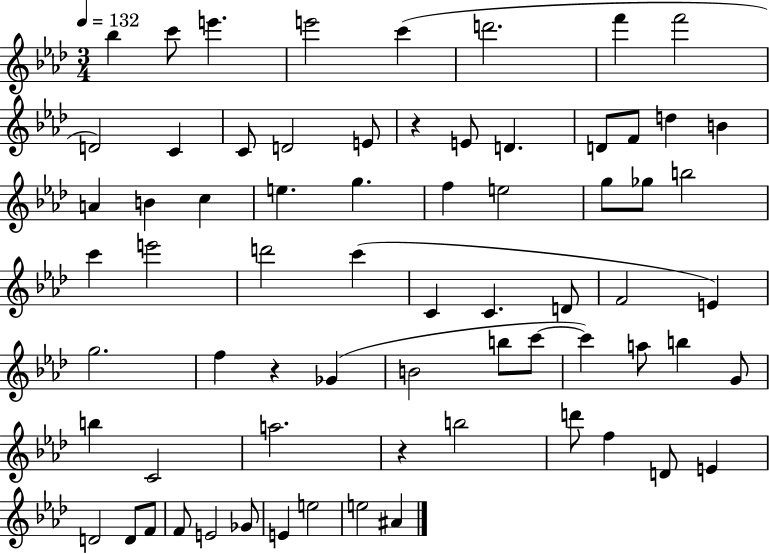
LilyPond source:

{
  \clef treble
  \numericTimeSignature
  \time 3/4
  \key aes \major
  \tempo 4 = 132
  bes''4 c'''8 e'''4. | e'''2 c'''4( | d'''2. | f'''4 f'''2 | \break d'2) c'4 | c'8 d'2 e'8 | r4 e'8 d'4. | d'8 f'8 d''4 b'4 | \break a'4 b'4 c''4 | e''4. g''4. | f''4 e''2 | g''8 ges''8 b''2 | \break c'''4 e'''2 | d'''2 c'''4( | c'4 c'4. d'8 | f'2 e'4) | \break g''2. | f''4 r4 ges'4( | b'2 b''8 c'''8~ | c'''4) a''8 b''4 g'8 | \break b''4 c'2 | a''2. | r4 b''2 | d'''8 f''4 d'8 e'4 | \break d'2 d'8 f'8 | f'8 e'2 ges'8 | e'4 e''2 | e''2 ais'4 | \break \bar "|."
}